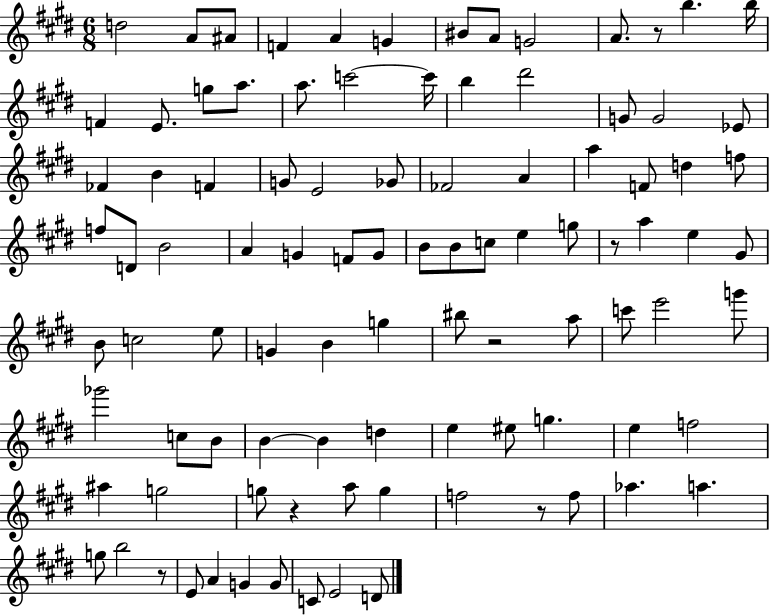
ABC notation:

X:1
T:
M:6/8
L:1/8
K:E
=d4 A ^A | =F2 A2 =G2 | ^B A =G4 | A3/2 z b3 b/2 |
=F2 E3/2 =g a3/2 | a3/2 =c'4- =c'/2 | b2 d'4 | =G =G4 _E |
_F2 B2 =F2 | =G E4 _G | _F4 A2 | a2 =F =d2 =f |
=f =D B4 | A2 =G2 =F =G | B B =c e2 =g | z a2 e2 G |
B =c4 e | =G2 B2 =g2 | ^b z4 a | =c' e'4 =g' |
_g'4 =c B | B2- B2 =d2 | e2 ^e =g3 | e2 =f4 |
^a2 =g4 | =g z2 a =g2 | =f4 z =f | _a3 =a3 |
=g b4 z | E A2 =G2 =G | =C E4 =D |]